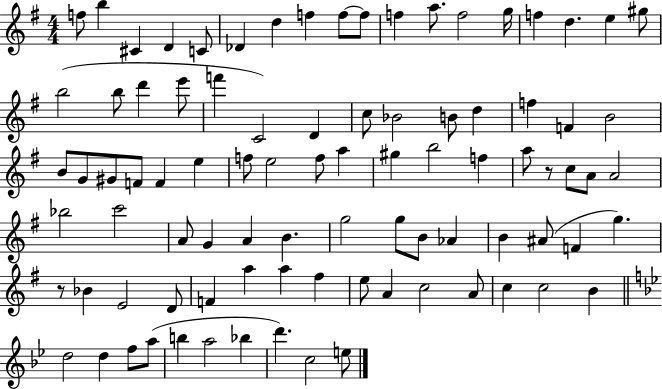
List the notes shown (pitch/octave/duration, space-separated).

F5/e B5/q C#4/q D4/q C4/e Db4/q D5/q F5/q F5/e F5/e F5/q A5/e. F5/h G5/s F5/q D5/q. E5/q G#5/e B5/h B5/e D6/q E6/e F6/q C4/h D4/q C5/e Bb4/h B4/e D5/q F5/q F4/q B4/h B4/e G4/e G#4/e F4/e F4/q E5/q F5/e E5/h F5/e A5/q G#5/q B5/h F5/q A5/e R/e C5/e A4/e A4/h Bb5/h C6/h A4/e G4/q A4/q B4/q. G5/h G5/e B4/e Ab4/q B4/q A#4/e F4/q G5/q. R/e Bb4/q E4/h D4/e F4/q A5/q A5/q F#5/q E5/e A4/q C5/h A4/e C5/q C5/h B4/q D5/h D5/q F5/e A5/e B5/q A5/h Bb5/q D6/q. C5/h E5/e